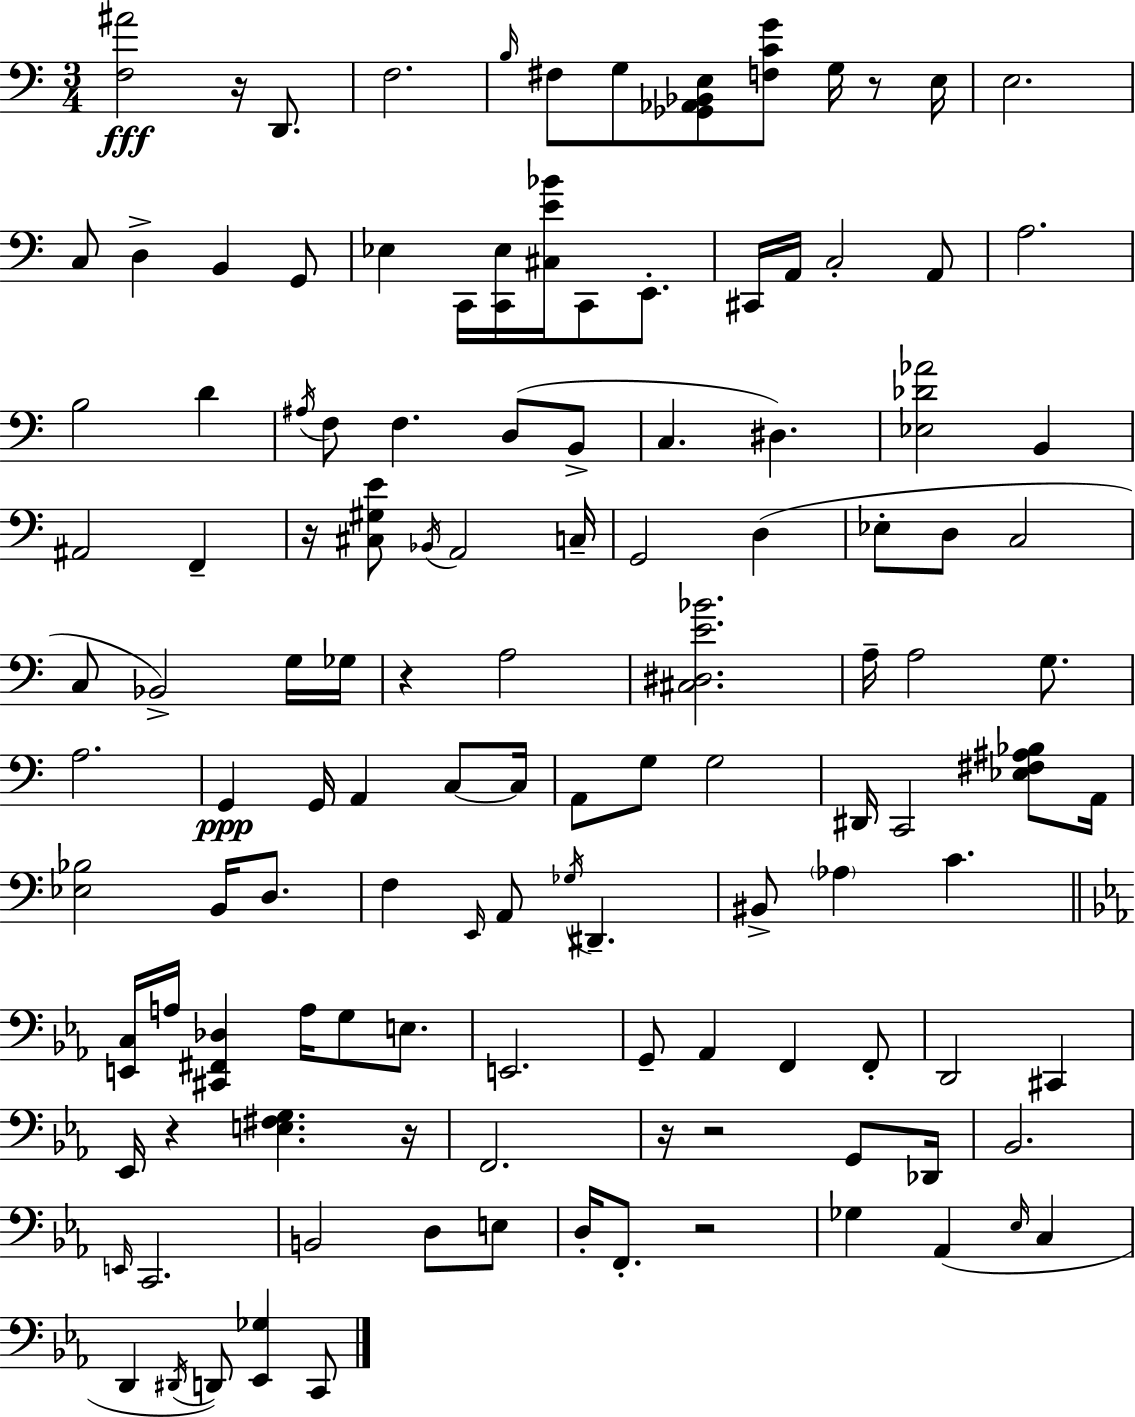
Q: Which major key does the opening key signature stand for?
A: C major